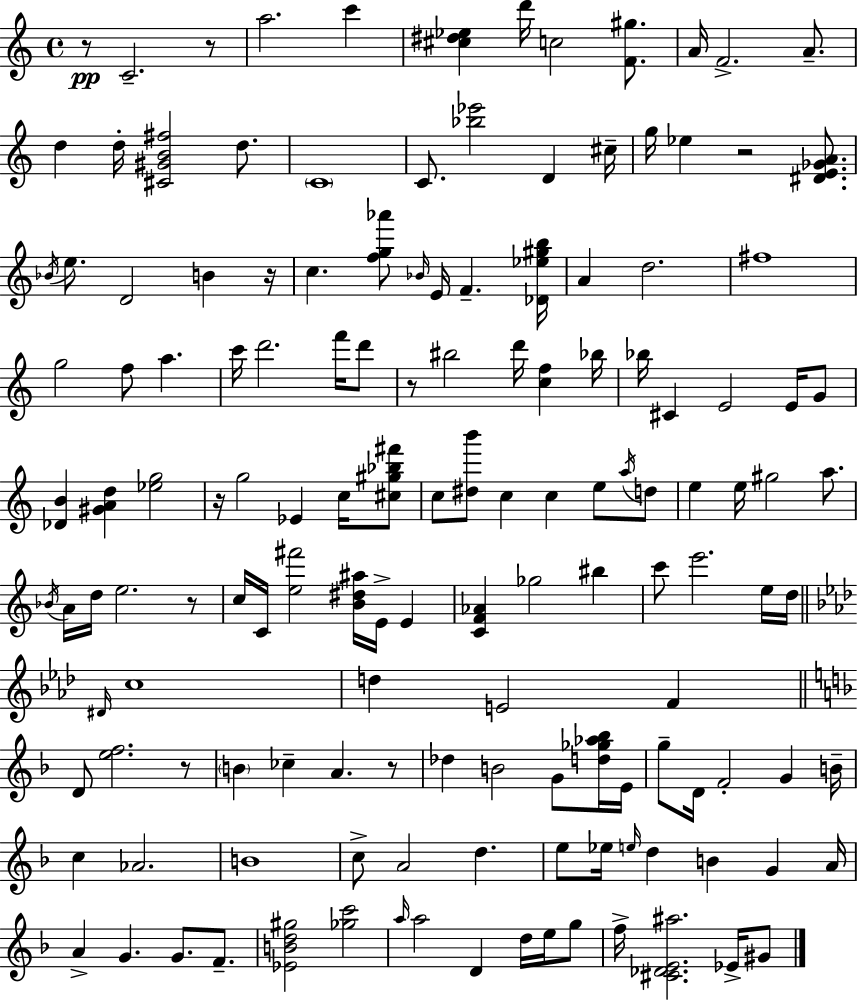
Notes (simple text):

R/e C4/h. R/e A5/h. C6/q [C#5,D#5,Eb5]/q D6/s C5/h [F4,G#5]/e. A4/s F4/h. A4/e. D5/q D5/s [C#4,G#4,B4,F#5]/h D5/e. C4/w C4/e. [Bb5,Eb6]/h D4/q C#5/s G5/s Eb5/q R/h [D#4,E4,Gb4,A4]/e. {Bb4/s} E5/e. D4/h B4/q R/s C5/q. [F5,G5,Ab6]/e {Bb4/s} E4/s F4/q. [Db4,Eb5,G#5,B5]/s A4/q D5/h. F#5/w G5/h F5/e A5/q. C6/s D6/h. F6/s D6/e R/e B#5/h D6/s [C5,F5]/q Bb5/s Bb5/s C#4/q E4/h E4/s G4/e [Db4,B4]/q [G#4,A4,D5]/q [Eb5,G5]/h R/s G5/h Eb4/q C5/s [C#5,G#5,Bb5,F#6]/e C5/e [D#5,B6]/e C5/q C5/q E5/e {A5/s} D5/e E5/q E5/s G#5/h A5/e. {Bb4/s} A4/s D5/s E5/h. R/e C5/s C4/s [E5,F#6]/h [B4,D#5,A#5]/s E4/s E4/q [C4,F4,Ab4]/q Gb5/h B#5/q C6/e E6/h. E5/s D5/s {D#4/s} C5/w D5/q E4/h F4/q D4/e [E5,F5]/h. R/e B4/q Cb5/q A4/q. R/e Db5/q B4/h G4/e [D5,Gb5,Ab5,Bb5]/s E4/s G5/e D4/s F4/h G4/q B4/s C5/q Ab4/h. B4/w C5/e A4/h D5/q. E5/e Eb5/s {E5/s} D5/q B4/q G4/q A4/s A4/q G4/q. G4/e. F4/e. [Eb4,B4,D5,G#5]/h [Gb5,C6]/h {A5/s} A5/h D4/q D5/s E5/s G5/e F5/s [C#4,Db4,E4,A#5]/h. Eb4/s G#4/e